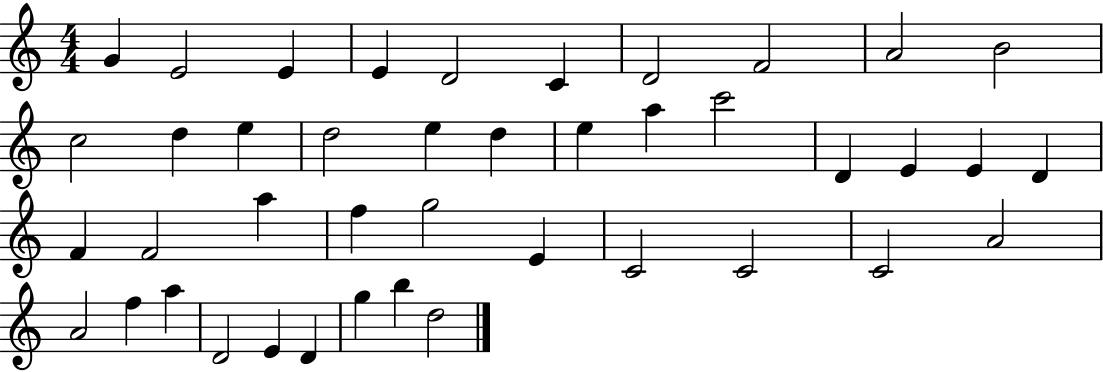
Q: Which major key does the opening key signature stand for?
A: C major